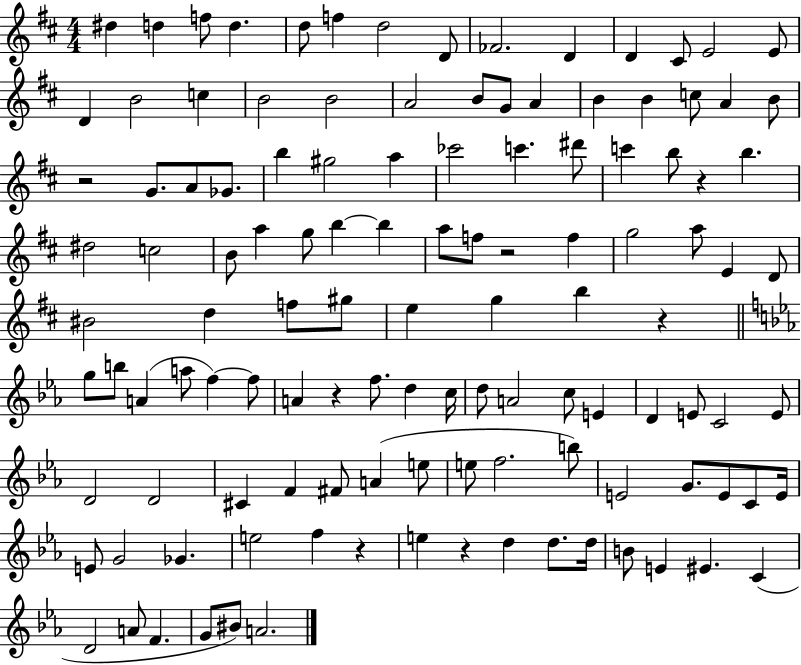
D#5/q D5/q F5/e D5/q. D5/e F5/q D5/h D4/e Fb4/h. D4/q D4/q C#4/e E4/h E4/e D4/q B4/h C5/q B4/h B4/h A4/h B4/e G4/e A4/q B4/q B4/q C5/e A4/q B4/e R/h G4/e. A4/e Gb4/e. B5/q G#5/h A5/q Cb6/h C6/q. D#6/e C6/q B5/e R/q B5/q. D#5/h C5/h B4/e A5/q G5/e B5/q B5/q A5/e F5/e R/h F5/q G5/h A5/e E4/q D4/e B#4/h D5/q F5/e G#5/e E5/q G5/q B5/q R/q G5/e B5/e A4/q A5/e F5/q F5/e A4/q R/q F5/e. D5/q C5/s D5/e A4/h C5/e E4/q D4/q E4/e C4/h E4/e D4/h D4/h C#4/q F4/q F#4/e A4/q E5/e E5/e F5/h. B5/e E4/h G4/e. E4/e C4/e E4/s E4/e G4/h Gb4/q. E5/h F5/q R/q E5/q R/q D5/q D5/e. D5/s B4/e E4/q E#4/q. C4/q D4/h A4/e F4/q. G4/e B#4/e A4/h.